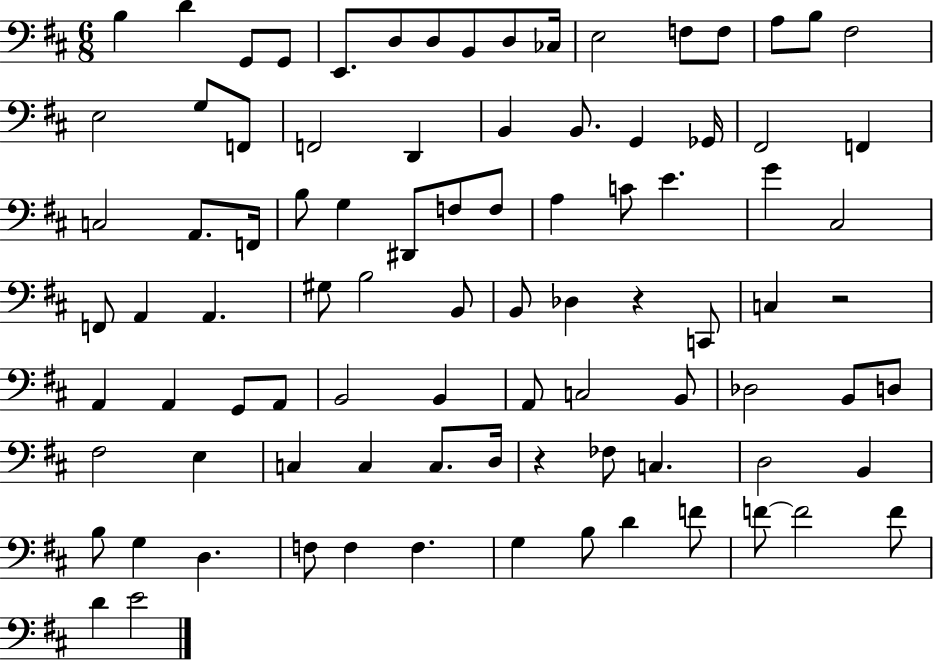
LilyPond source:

{
  \clef bass
  \numericTimeSignature
  \time 6/8
  \key d \major
  b4 d'4 g,8 g,8 | e,8. d8 d8 b,8 d8 ces16 | e2 f8 f8 | a8 b8 fis2 | \break e2 g8 f,8 | f,2 d,4 | b,4 b,8. g,4 ges,16 | fis,2 f,4 | \break c2 a,8. f,16 | b8 g4 dis,8 f8 f8 | a4 c'8 e'4. | g'4 cis2 | \break f,8 a,4 a,4. | gis8 b2 b,8 | b,8 des4 r4 c,8 | c4 r2 | \break a,4 a,4 g,8 a,8 | b,2 b,4 | a,8 c2 b,8 | des2 b,8 d8 | \break fis2 e4 | c4 c4 c8. d16 | r4 fes8 c4. | d2 b,4 | \break b8 g4 d4. | f8 f4 f4. | g4 b8 d'4 f'8 | f'8~ f'2 f'8 | \break d'4 e'2 | \bar "|."
}